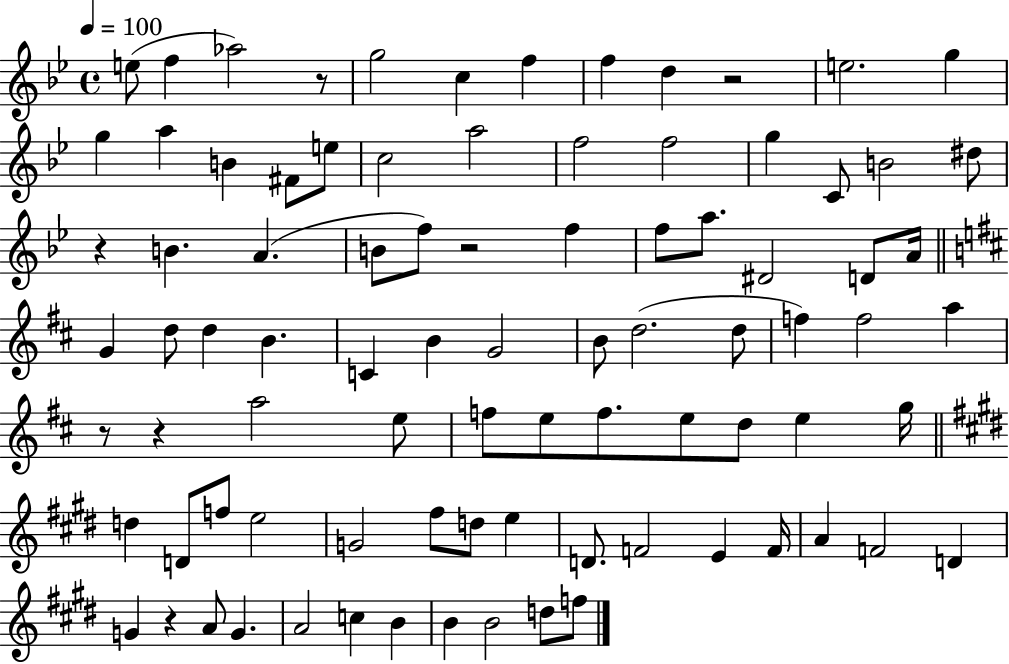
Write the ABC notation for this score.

X:1
T:
M:C
L:1/8
Q:1/4=100
K:Bb
(=e f2 _a4) z | g4 c2 f2 | f2 d2 z4 | =e6 g2 |
g2 a2 =B2 ^F =e | c4 a4 | f4 f4 | g2 C =B4 ^d |
z2 =B3 (A3 | =B f) z4 f2 | f a3/2 ^D4 =D A/2 ||
K:D
G2 d d2 B3 | =C2 B2 G4 | B (d6 d | =f2) =f4 a2 |
z z2 a4 e | =f e =f3/2 e d e2 g/2 ||
K:E
=d2 =D =f e4 | =G4 f =d e2 | =D3/2 =F4 E2 =F/2 | A2 =F4 =D2 |
=G2 z2 A =G3 | A4 =c2 B2 | B2 B4 =d =f |]